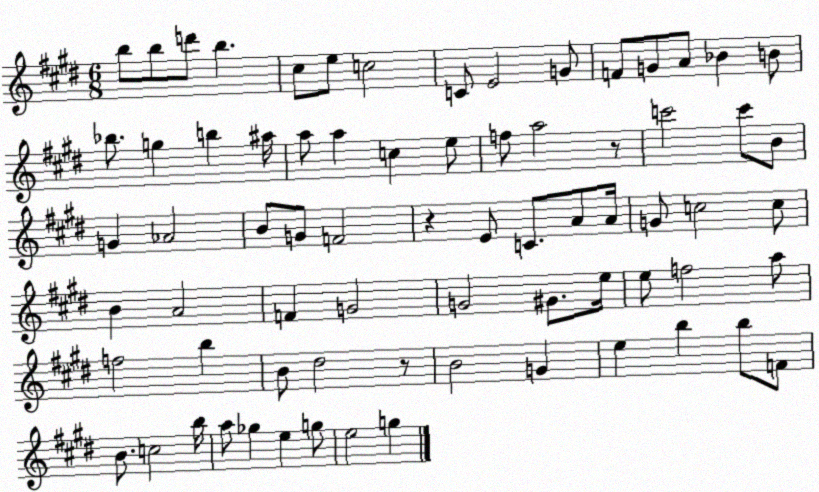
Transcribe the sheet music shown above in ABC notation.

X:1
T:
M:6/8
L:1/8
K:E
b b =d' b3 | c e =c4 | =C E4 =G | =F =G A _B2 =B |
_b3/2 =g2 =b2 ^a/2 | a a2 =c2 e | =f a4 z | =c'4 =c' B |
=G2 _A4 | B =G =F4 | z2 E =C3/2 A A/2 | =G =c4 =c |
B2 A4 | =F2 =G4 | =G4 ^G3/2 e/2 | e =f4 a |
=f4 b2 | B d4 z | B4 =G2 | e2 b2 b =F |
B3/2 =c4 b/2 | a _g2 e2 =g | e4 =g2 |]